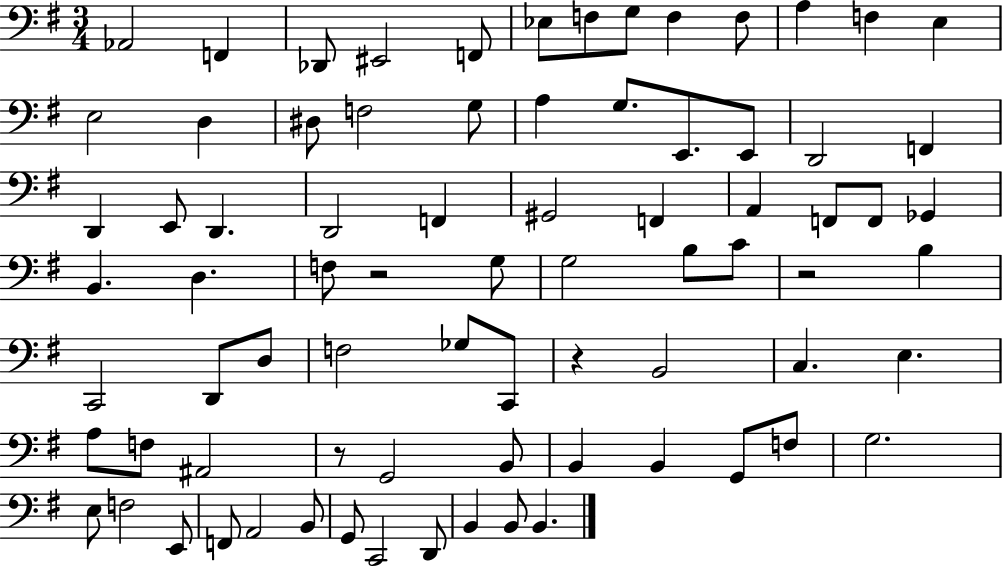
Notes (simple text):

Ab2/h F2/q Db2/e E#2/h F2/e Eb3/e F3/e G3/e F3/q F3/e A3/q F3/q E3/q E3/h D3/q D#3/e F3/h G3/e A3/q G3/e. E2/e. E2/e D2/h F2/q D2/q E2/e D2/q. D2/h F2/q G#2/h F2/q A2/q F2/e F2/e Gb2/q B2/q. D3/q. F3/e R/h G3/e G3/h B3/e C4/e R/h B3/q C2/h D2/e D3/e F3/h Gb3/e C2/e R/q B2/h C3/q. E3/q. A3/e F3/e A#2/h R/e G2/h B2/e B2/q B2/q G2/e F3/e G3/h. E3/e F3/h E2/e F2/e A2/h B2/e G2/e C2/h D2/e B2/q B2/e B2/q.